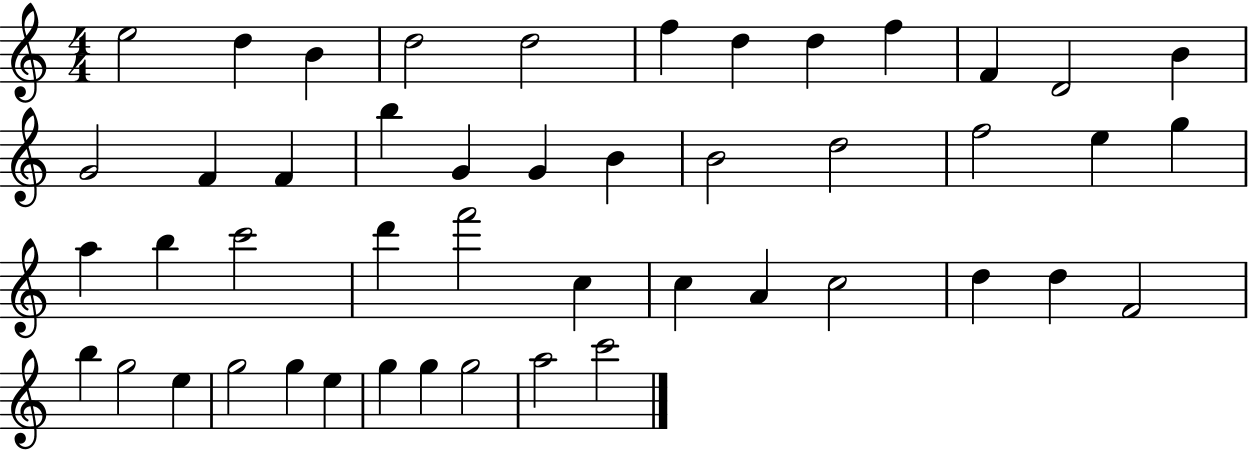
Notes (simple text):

E5/h D5/q B4/q D5/h D5/h F5/q D5/q D5/q F5/q F4/q D4/h B4/q G4/h F4/q F4/q B5/q G4/q G4/q B4/q B4/h D5/h F5/h E5/q G5/q A5/q B5/q C6/h D6/q F6/h C5/q C5/q A4/q C5/h D5/q D5/q F4/h B5/q G5/h E5/q G5/h G5/q E5/q G5/q G5/q G5/h A5/h C6/h